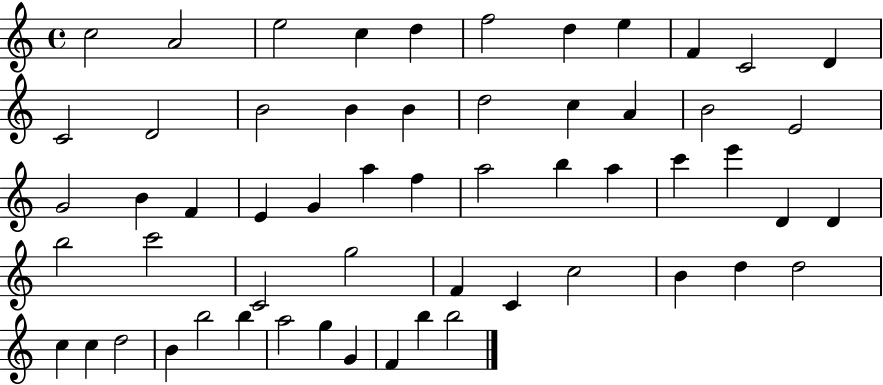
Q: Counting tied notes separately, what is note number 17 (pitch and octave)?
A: D5